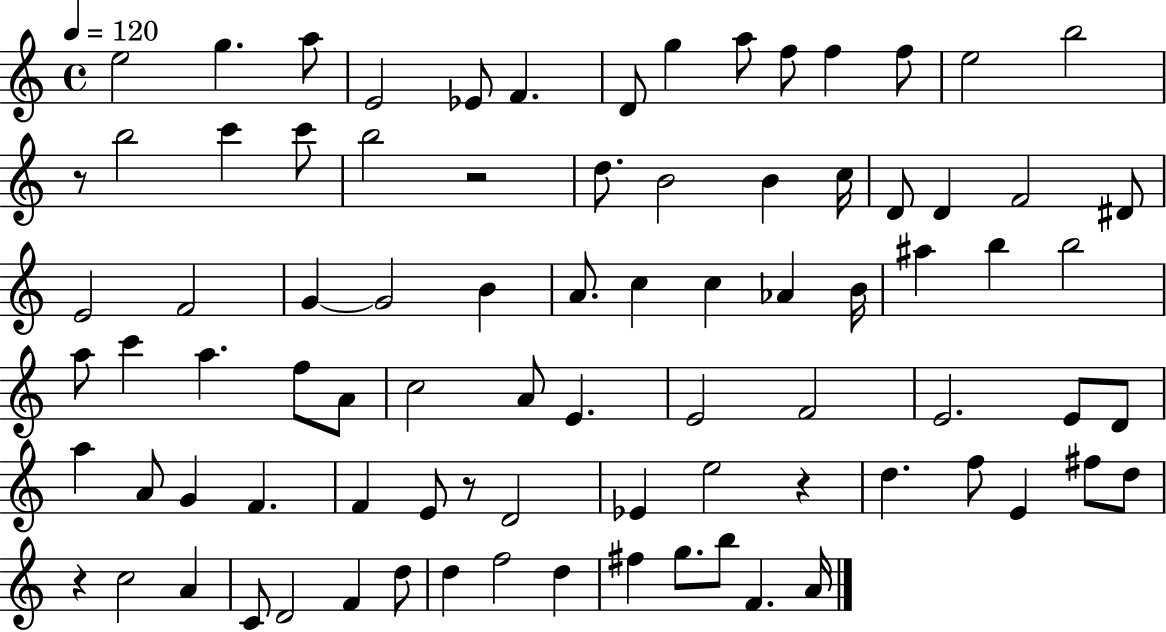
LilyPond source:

{
  \clef treble
  \time 4/4
  \defaultTimeSignature
  \key c \major
  \tempo 4 = 120
  e''2 g''4. a''8 | e'2 ees'8 f'4. | d'8 g''4 a''8 f''8 f''4 f''8 | e''2 b''2 | \break r8 b''2 c'''4 c'''8 | b''2 r2 | d''8. b'2 b'4 c''16 | d'8 d'4 f'2 dis'8 | \break e'2 f'2 | g'4~ g'2 b'4 | a'8. c''4 c''4 aes'4 b'16 | ais''4 b''4 b''2 | \break a''8 c'''4 a''4. f''8 a'8 | c''2 a'8 e'4. | e'2 f'2 | e'2. e'8 d'8 | \break a''4 a'8 g'4 f'4. | f'4 e'8 r8 d'2 | ees'4 e''2 r4 | d''4. f''8 e'4 fis''8 d''8 | \break r4 c''2 a'4 | c'8 d'2 f'4 d''8 | d''4 f''2 d''4 | fis''4 g''8. b''8 f'4. a'16 | \break \bar "|."
}